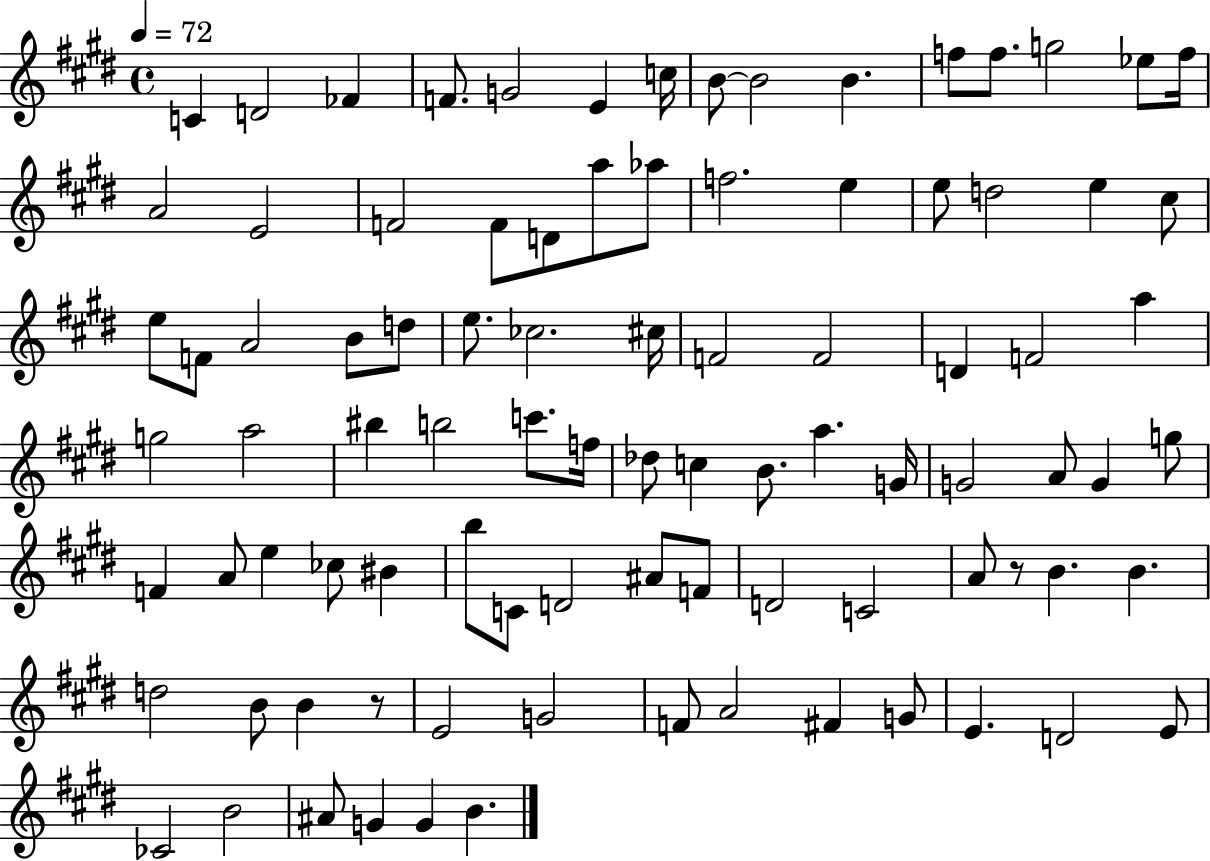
C4/q D4/h Fb4/q F4/e. G4/h E4/q C5/s B4/e B4/h B4/q. F5/e F5/e. G5/h Eb5/e F5/s A4/h E4/h F4/h F4/e D4/e A5/e Ab5/e F5/h. E5/q E5/e D5/h E5/q C#5/e E5/e F4/e A4/h B4/e D5/e E5/e. Cb5/h. C#5/s F4/h F4/h D4/q F4/h A5/q G5/h A5/h B#5/q B5/h C6/e. F5/s Db5/e C5/q B4/e. A5/q. G4/s G4/h A4/e G4/q G5/e F4/q A4/e E5/q Cb5/e B#4/q B5/e C4/e D4/h A#4/e F4/e D4/h C4/h A4/e R/e B4/q. B4/q. D5/h B4/e B4/q R/e E4/h G4/h F4/e A4/h F#4/q G4/e E4/q. D4/h E4/e Cb4/h B4/h A#4/e G4/q G4/q B4/q.